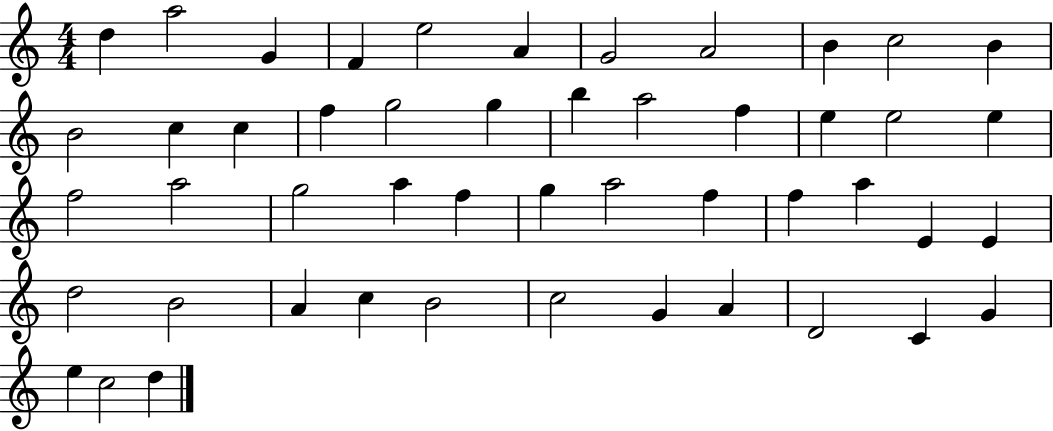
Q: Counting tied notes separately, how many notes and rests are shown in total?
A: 49